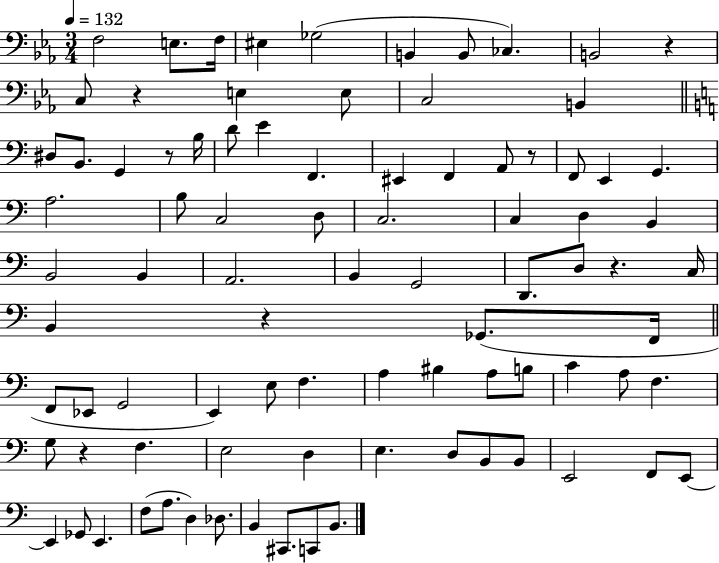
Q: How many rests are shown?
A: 7